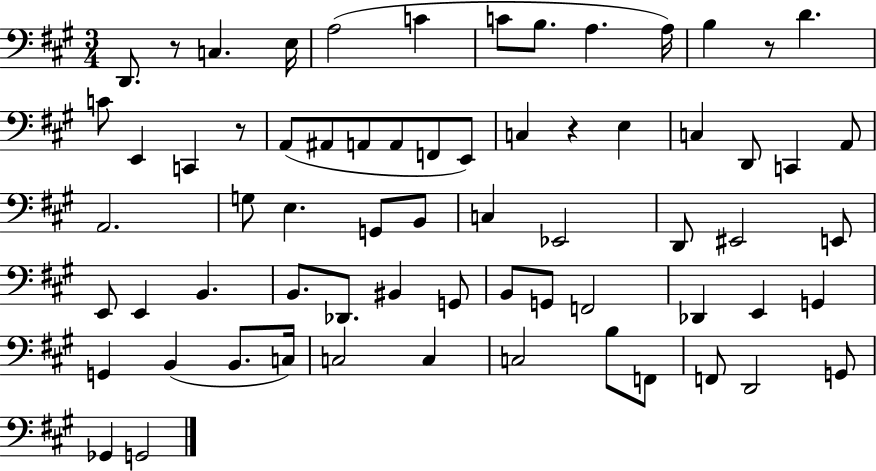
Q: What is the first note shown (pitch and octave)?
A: D2